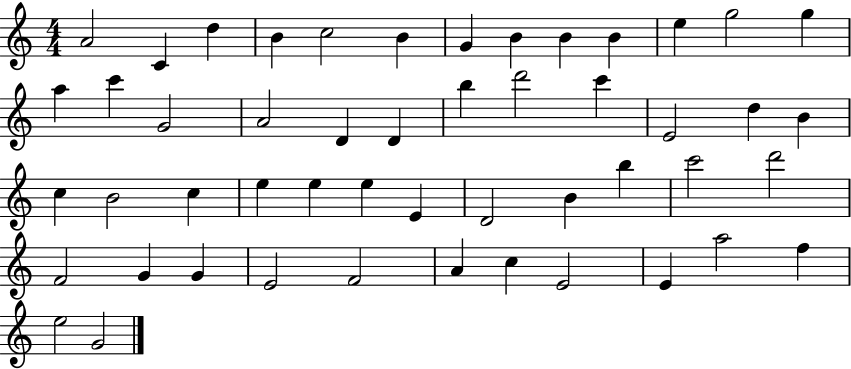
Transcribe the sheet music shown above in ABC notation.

X:1
T:
M:4/4
L:1/8
K:C
A4 C2 d2 | B2 c4 B2 | G2 B2 B2 B2 | e2 g4 g2 |
a2 c'2 G4 | A4 D2 D2 | b2 d'4 c'2 | E4 d2 B2 |
c2 B4 c2 | e2 e2 e2 E2 | D4 B2 b2 | c'4 d'4 |
F4 G2 G2 | E4 F4 | A2 c2 E4 | E2 a4 f2 |
e4 G4 |]